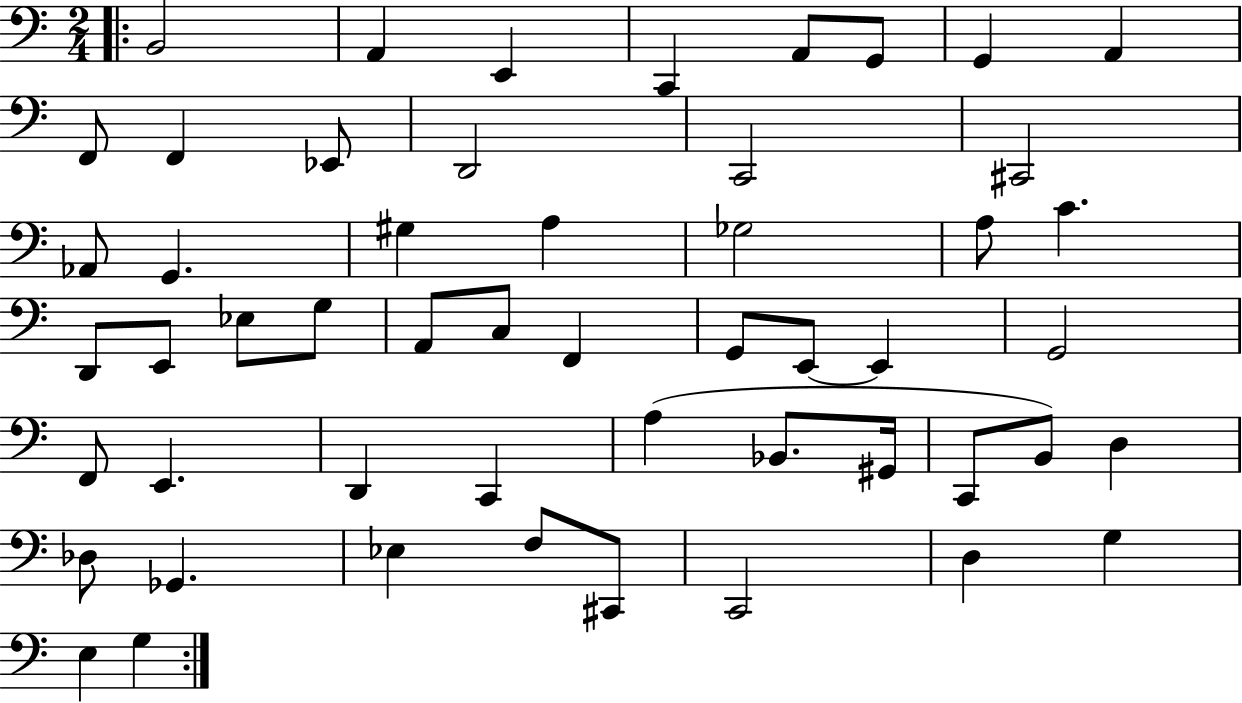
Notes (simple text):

B2/h A2/q E2/q C2/q A2/e G2/e G2/q A2/q F2/e F2/q Eb2/e D2/h C2/h C#2/h Ab2/e G2/q. G#3/q A3/q Gb3/h A3/e C4/q. D2/e E2/e Eb3/e G3/e A2/e C3/e F2/q G2/e E2/e E2/q G2/h F2/e E2/q. D2/q C2/q A3/q Bb2/e. G#2/s C2/e B2/e D3/q Db3/e Gb2/q. Eb3/q F3/e C#2/e C2/h D3/q G3/q E3/q G3/q